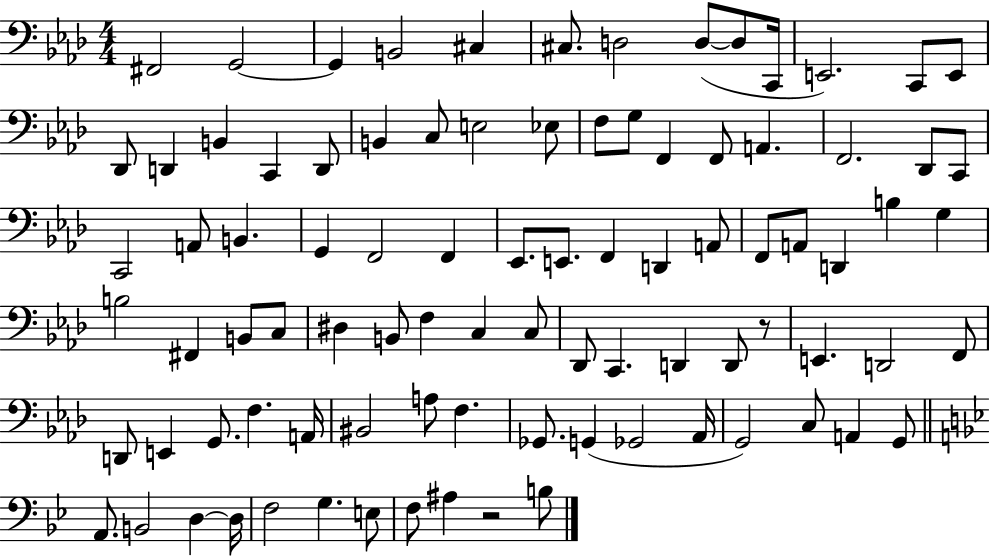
X:1
T:
M:4/4
L:1/8
K:Ab clef=bass
^F,,4 G,,4- | G,,2 =B,,4 ^C,2 | ^C,3/2 =D,4 (=D,- =D, =C,,/2 | =E,,6) C,, =E,, |
D,, =D,,2 =B,,2 C,,2 =D,, | =B,,2 C, =E,4 _E, | F, G, F,,2 F,, =A,,3 | F,,6 D,, C,, |
C,,4 =A,, =B,,3 | G,,2 F,,4 F,,2 | E,,3/2 =E,,3/2 F,,2 =D,,2 =A,, | F,, =A,, =D,,2 =B,2 G,2 |
=B,4 ^F,,2 =B,, C, | ^D,2 =B,, F,2 C,2 C, | D,, C,,3 =D,,2 =D,, z | =E,,3 =D,,4 F,, |
=D,, =E,,2 G,,3/2 F,3 =A,,/2 | ^B,,4 =A, F,3 | _G,,3/2 (=G,,2 _G,,4 A,,/2 | G,,4) C, =A,,2 G,, ||
K:Gm clef=bass
A,,3/2 =B,,4 D,2- D,/2 | F,4 G,3 =E, | F, ^A,2 z4 =B, |]